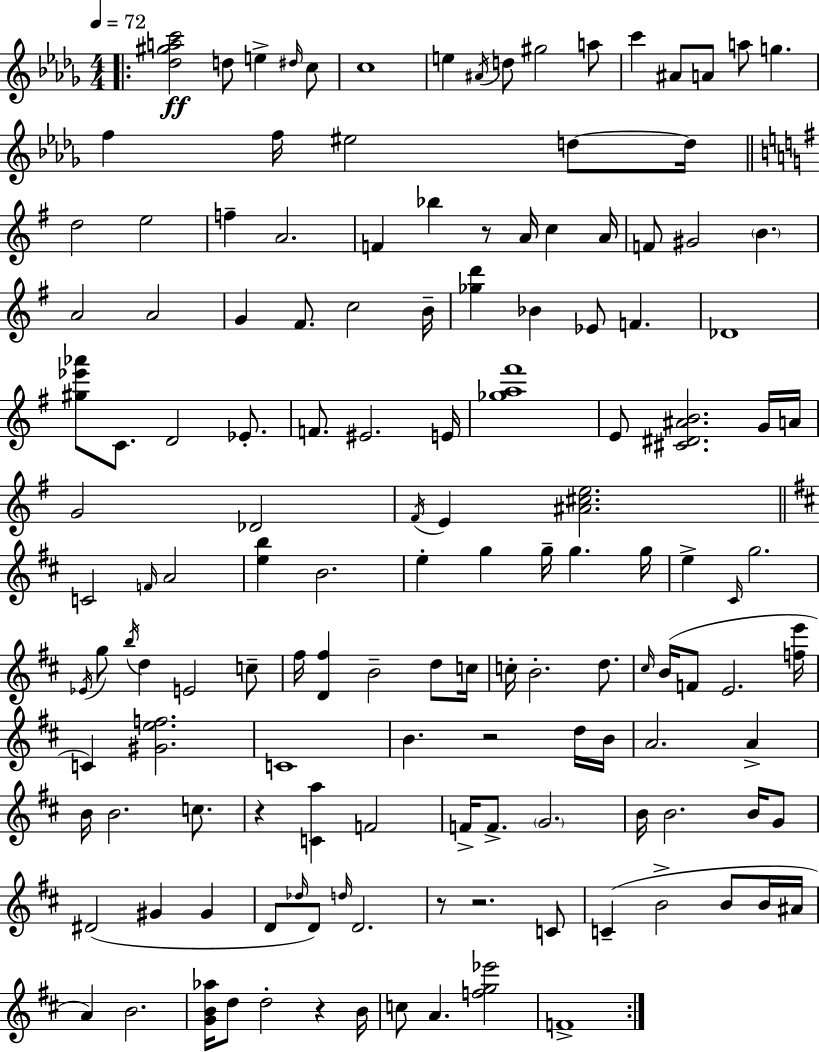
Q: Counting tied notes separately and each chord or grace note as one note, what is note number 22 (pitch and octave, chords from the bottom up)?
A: D5